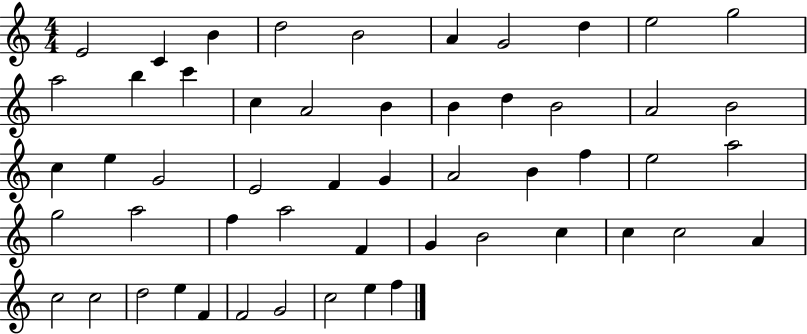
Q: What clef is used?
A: treble